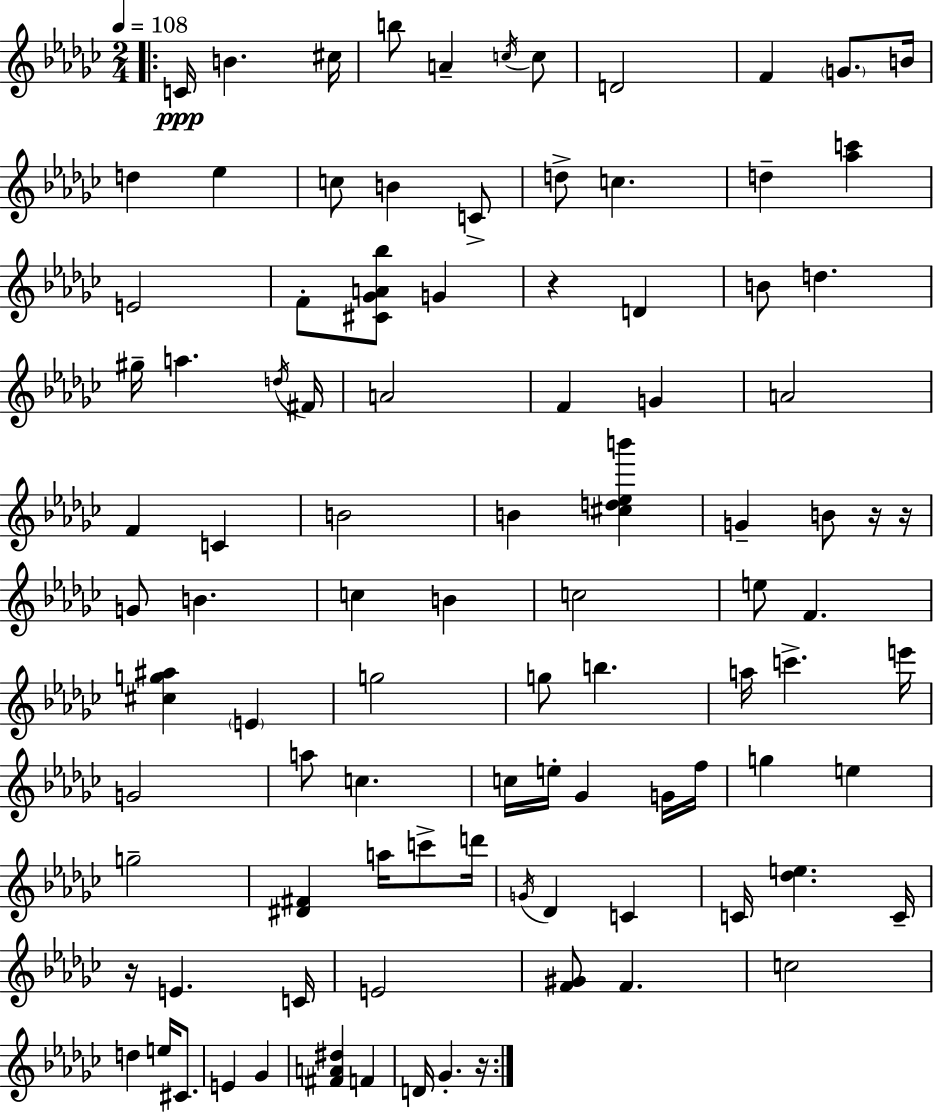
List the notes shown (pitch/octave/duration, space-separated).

C4/s B4/q. C#5/s B5/e A4/q {C5/s} C5/e D4/h F4/q G4/e. B4/s D5/q Eb5/q C5/e B4/q C4/e D5/e C5/q. D5/q [Ab5,C6]/q E4/h F4/e [C#4,Gb4,A4,Bb5]/e G4/q R/q D4/q B4/e D5/q. G#5/s A5/q. {D5/s} F#4/s A4/h F4/q G4/q A4/h F4/q C4/q B4/h B4/q [C#5,D5,Eb5,B6]/q G4/q B4/e R/s R/s G4/e B4/q. C5/q B4/q C5/h E5/e F4/q. [C#5,G5,A#5]/q E4/q G5/h G5/e B5/q. A5/s C6/q. E6/s G4/h A5/e C5/q. C5/s E5/s Gb4/q G4/s F5/s G5/q E5/q G5/h [D#4,F#4]/q A5/s C6/e D6/s {G4/s} Db4/q C4/q C4/s [Db5,E5]/q. C4/s R/s E4/q. C4/s E4/h [F4,G#4]/e F4/q. C5/h D5/q E5/s C#4/e. E4/q Gb4/q [F#4,A4,D#5]/q F4/q D4/s Gb4/q. R/s